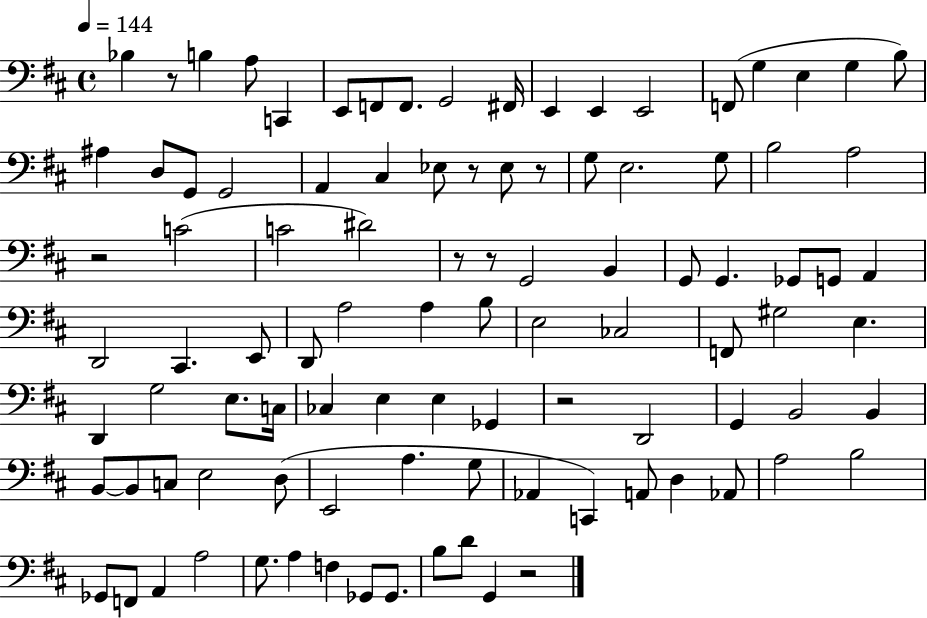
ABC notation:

X:1
T:
M:C
L:1/8
Q:1/4=144
K:D clef=bass
_B,2 z =B,2 A, =C,,2 | E,, =F,, =F,,3/2 G,,4 ^F,,/2 | E,,2 E,,2 E,,4 | (=F,, G,2 E,2 G,2 B,) |
^A,2 D, G,, G,,4 | A,,2 C,2 _E, z _E, z | G, E,6 G, | B,4 A,4 |
z4 (=C4 | =C4 ^D4) | z z G,,4 B,,2 | G,, G,,3 _G,, =G,, A,,2 |
D,,4 C,,3 E,, | D,, A,4 A,2 B, | E,4 _C,4 | =F,, ^G,4 E,3 |
D,,2 G,4 E,3/2 =C,/2 | _C,2 E,2 E,2 _G,,2 | z4 D,,4 | G,,2 B,,4 B,,2 |
B,,- B,, =C, E,4 (D, | E,,4 A,3 G, | _A,,2 =C,,2) =A,, D,2 _A,, | A,4 B,4 |
_G,, =F,, A,,2 A,4 | G,3/2 A,2 =F,2 _G,, _G,,3/2 | B, D G,,2 z4 |]